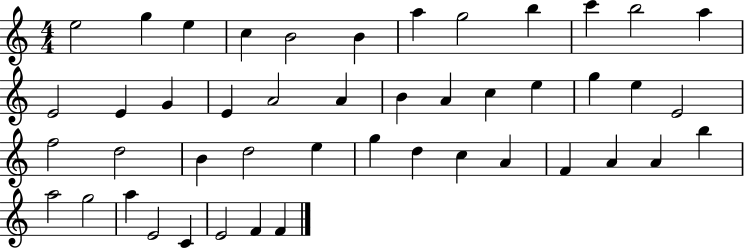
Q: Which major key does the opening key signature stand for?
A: C major